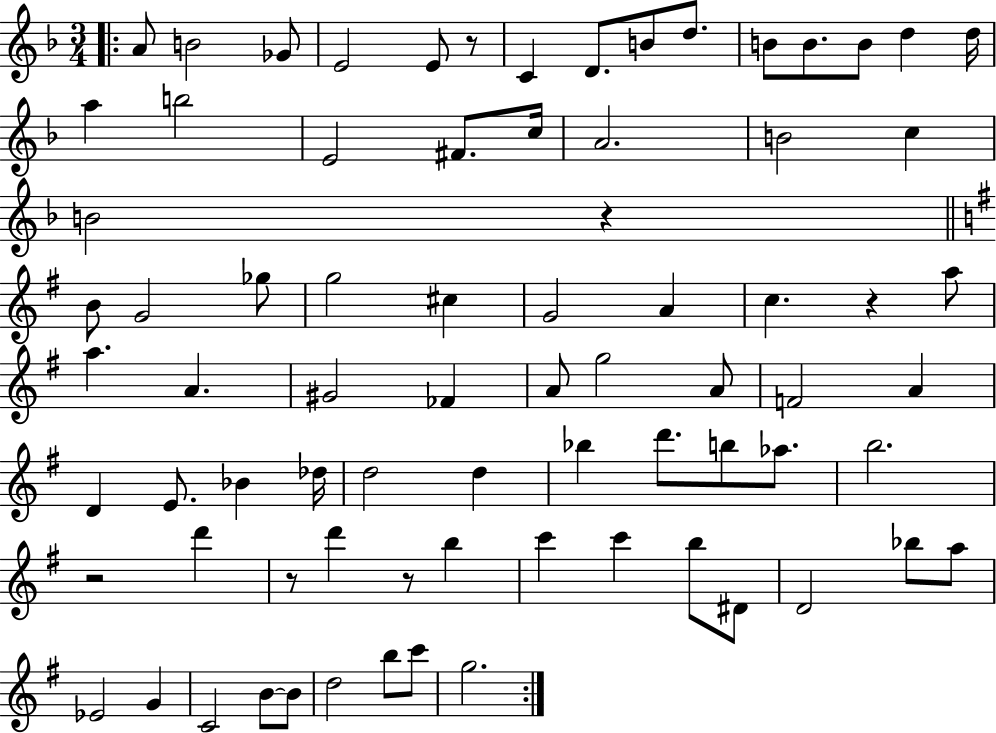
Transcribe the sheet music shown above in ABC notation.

X:1
T:
M:3/4
L:1/8
K:F
|: A =B4 _G | E4 E z | C2 D3/2 =B d3/2 | =B =B3/2 =B d2 d/2 |
a2 =b4 | E4 ^F3/2 c/2 | A6 | =B4 c2 |
=B4 z2 ||
K:G
B G4 _g | g4 ^c2 | G4 A2 | c3 z2 a |
a3 A3 | ^G4 _F2 | A g4 A | =F4 A2 |
D2 E3/2 _B2 _d/2 | d4 d2 | _b2 d'3/2 =b _a3/2 | b6 |
z4 d'2 | z d'2 z b2 | c'2 c'2 b ^D | D4 _b a |
_E4 G2 | C4 B- B | d4 b c' | g6 :|